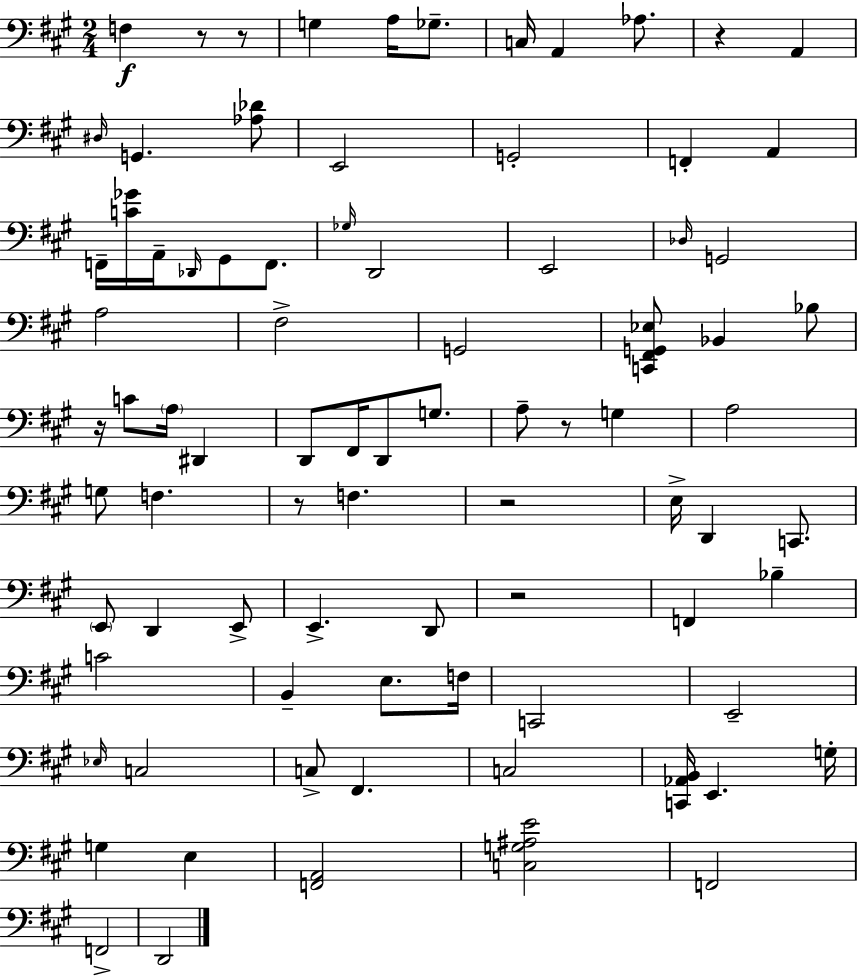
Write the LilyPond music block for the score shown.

{
  \clef bass
  \numericTimeSignature
  \time 2/4
  \key a \major
  f4\f r8 r8 | g4 a16 ges8.-- | c16 a,4 aes8. | r4 a,4 | \break \grace { dis16 } g,4. <aes des'>8 | e,2 | g,2-. | f,4-. a,4 | \break f,16-- <c' ges'>16 a,16-- \grace { des,16 } gis,8 f,8. | \grace { ges16 } d,2 | e,2 | \grace { des16 } g,2 | \break a2 | fis2-> | g,2 | <c, fis, g, ees>8 bes,4 bes8 | \break r16 c'8 \parenthesize a16 dis,4 | d,8 fis,16 d,8 g8. | a8-- r8 g4 | a2 | \break g8 f4. | r8 f4. | r2 | e16-> d,4 c,8. | \break \parenthesize e,8 d,4 e,8-> | e,4.-> d,8 | r2 | f,4 bes4-- | \break c'2 | b,4-- e8. f16 | c,2 | e,2-- | \break \grace { ees16 } c2 | c8-> fis,4. | c2 | <c, aes, b,>16 e,4. g16-. | \break g4 e4 | <f, a,>2 | <c g ais e'>2 | f,2 | \break f,2-> | d,2 | \bar "|."
}